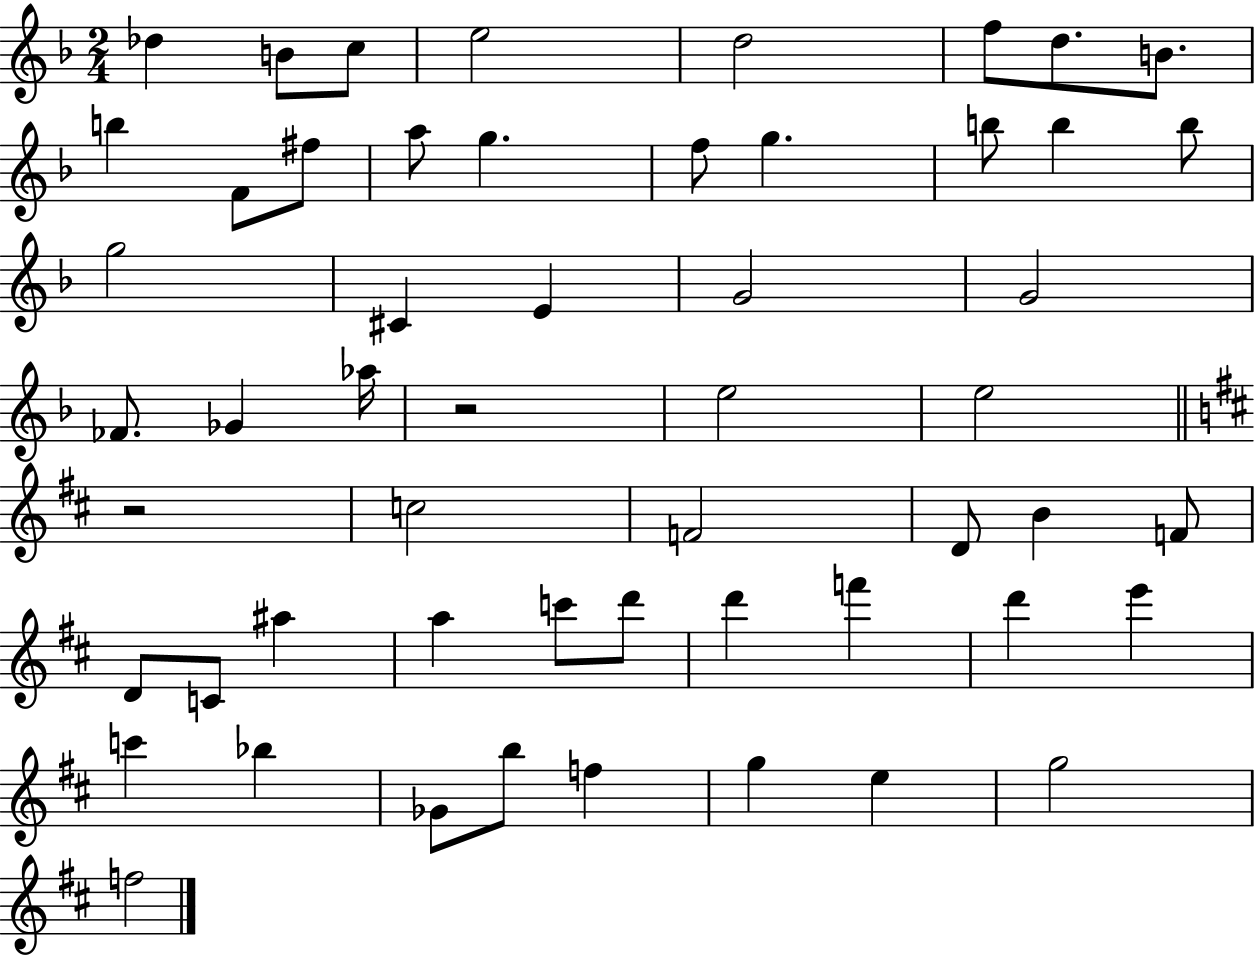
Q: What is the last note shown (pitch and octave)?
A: F5